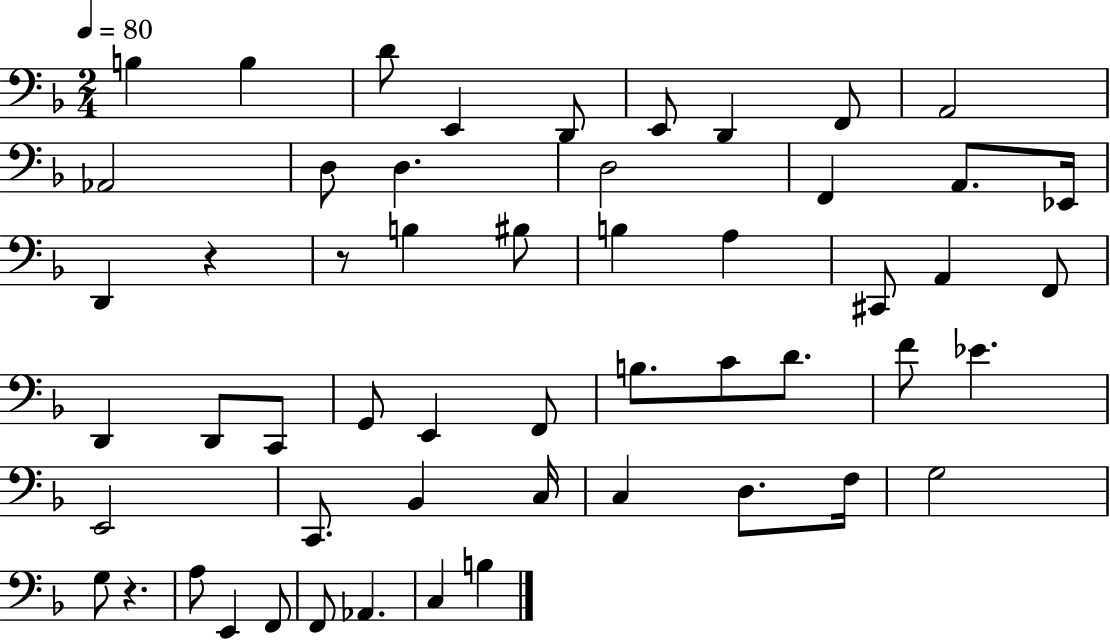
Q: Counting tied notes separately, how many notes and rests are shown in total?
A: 54